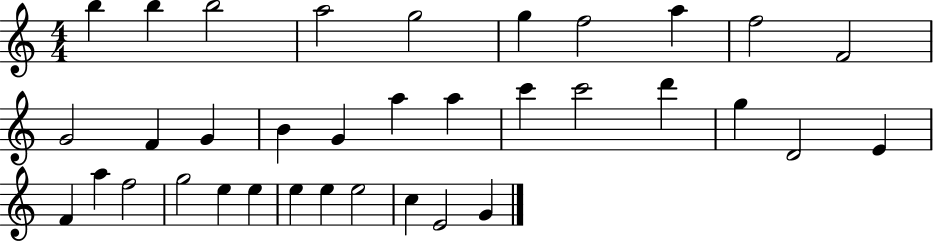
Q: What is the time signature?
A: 4/4